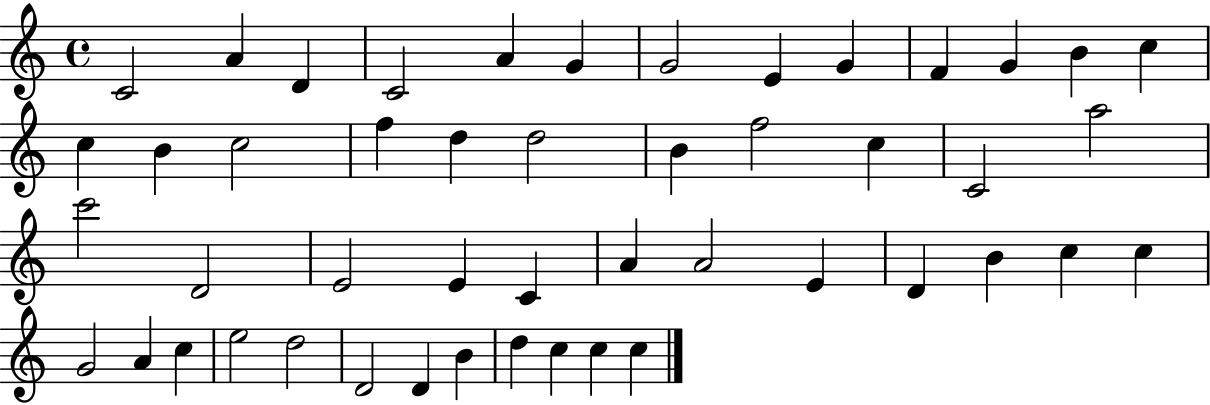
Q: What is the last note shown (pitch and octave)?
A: C5